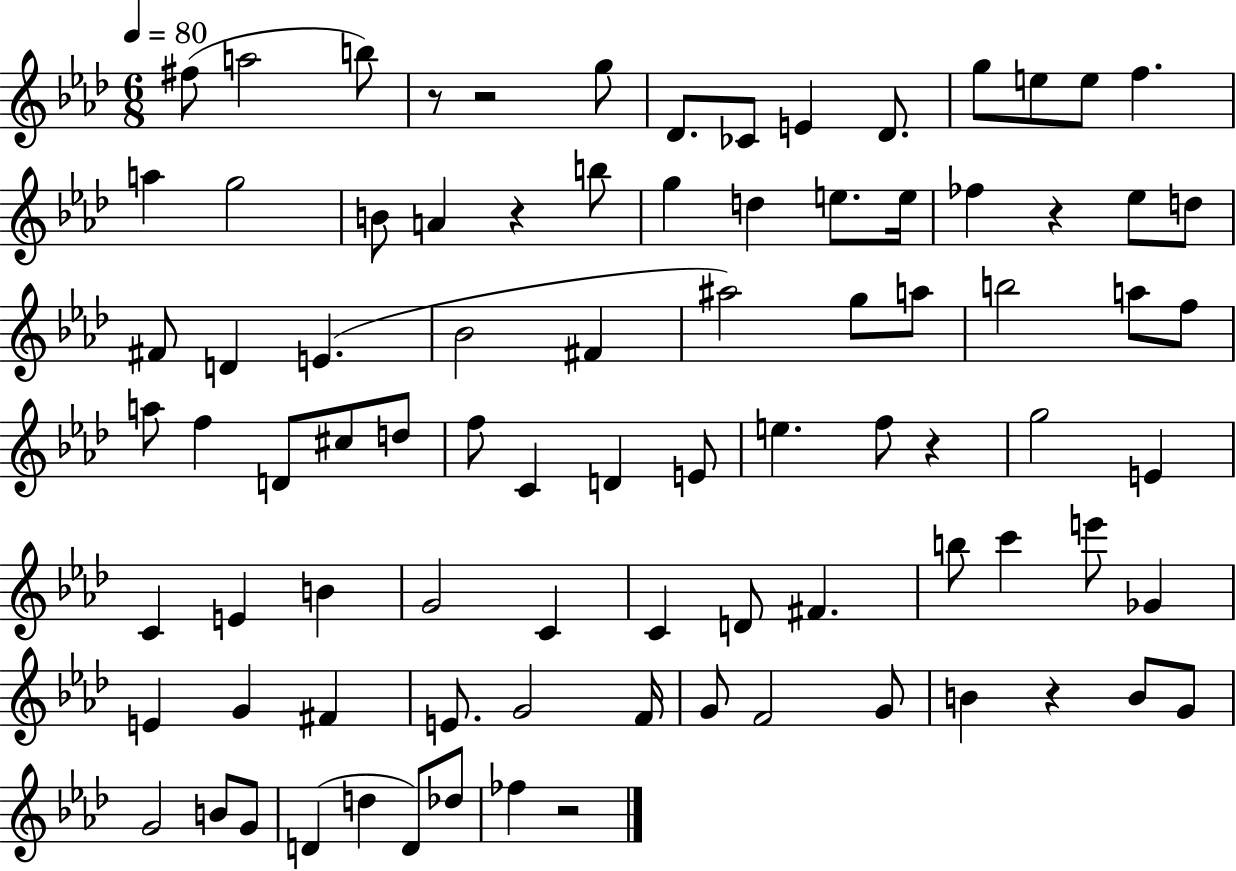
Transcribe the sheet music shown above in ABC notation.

X:1
T:
M:6/8
L:1/8
Q:1/4=80
K:Ab
(^f =a4 =b) | z z4 g | D3/2 _C =E2 D3/2 | g =e =e f3 |
=a2 g4 | =B =A2 z2 =b | g2 =d2 =e3/2 =e/2 | _f2 z2 e =d |
^F =D2 (=E3 | B4 ^F2 | ^a4) g =a | =b4 =a f |
=a f2 =D ^c =d | f C2 =D2 =E | =e3 f z2 | g4 =E2 |
C2 =E2 =B2 | G4 C2 | C2 =D ^F3 | =b c'2 =e' _G2 |
=E2 G2 ^F2 | =E3/2 G4 F/2 | G F4 G | =B2 z2 =B G |
G4 =B G | (=D2 =d2 =D) _d | _f2 z4 |]